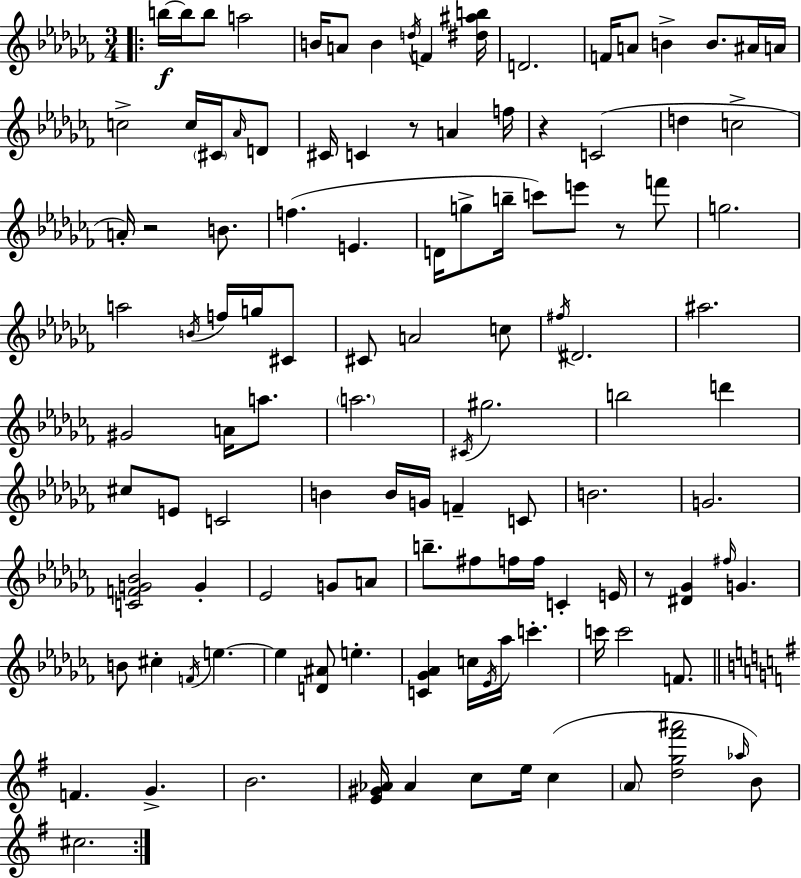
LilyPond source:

{
  \clef treble
  \numericTimeSignature
  \time 3/4
  \key aes \minor
  \repeat volta 2 { \bar ".|:" b''16~\f b''16 b''8 a''2 | b'16 a'8 b'4 \acciaccatura { d''16 } f'4 <dis'' ais'' b''>16 | d'2. | f'16 a'8 b'4-> b'8. ais'16 a'16 | \break c''2-> c''16 \parenthesize cis'16 \grace { aes'16 } d'8 | cis'16 c'4 r8 a'4 f''16 | r4 c'2( | d''4 c''2-> | \break a'16-.) r2 b'8. | f''4.( e'4. | d'16 g''8-> b''16-- c'''8) e'''8 r8 f'''8 | g''2. | \break a''2 \acciaccatura { b'16 } f''16 g''16 cis'8 | cis'8 a'2 c''8 | \acciaccatura { fis''16 } dis'2. | ais''2. | \break gis'2 a'16 a''8. | \parenthesize a''2. | \acciaccatura { cis'16 } gis''2. | b''2 d'''4 | \break cis''8 e'8 c'2 | b'4 b'16 g'16 f'4-- c'8 | b'2. | g'2. | \break <c' f' g' bes'>2 g'4-. | ees'2 g'8 a'8 | b''8.-- fis''8 f''16 f''16 c'4-. e'16 | r8 <dis' ges'>4 \grace { fis''16 } g'4. | \break b'8 cis''4-. \acciaccatura { f'16 } e''4.~ | e''4 <d' ais'>8 e''4.-. | <c' ges' aes'>4 c''16 \acciaccatura { ees'16 } aes''16 c'''4.-. | c'''16 c'''2 f'8. | \break \bar "||" \break \key g \major f'4. g'4.-> | b'2. | <e' gis' aes'>16 aes'4 c''8 e''16 c''4( | \parenthesize a'8 <d'' g'' fis''' ais'''>2 \grace { aes''16 } b'8) | \break cis''2. | }
}